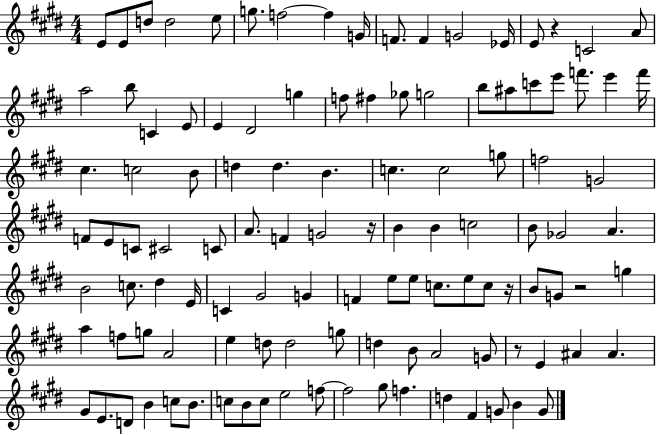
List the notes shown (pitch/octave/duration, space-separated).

E4/e E4/e D5/e D5/h E5/e G5/e. F5/h F5/q G4/s F4/e. F4/q G4/h Eb4/s E4/e R/q C4/h A4/e A5/h B5/e C4/q E4/e E4/q D#4/h G5/q F5/e F#5/q Gb5/e G5/h B5/e A#5/e C6/e E6/e F6/e. E6/q F6/s C#5/q. C5/h B4/e D5/q D5/q. B4/q. C5/q. C5/h G5/e F5/h G4/h F4/e E4/e C4/e C#4/h C4/e A4/e. F4/q G4/h R/s B4/q B4/q C5/h B4/e Gb4/h A4/q. B4/h C5/e. D#5/q E4/s C4/q G#4/h G4/q F4/q E5/e E5/e C5/e. E5/e C5/e R/s B4/e G4/e R/h G5/q A5/q F5/e G5/e A4/h E5/q D5/e D5/h G5/e D5/q B4/e A4/h G4/e R/e E4/q A#4/q A#4/q. G#4/e E4/e. D4/e B4/q C5/e B4/e. C5/e B4/e C5/e E5/h F5/e F5/h G#5/e F5/q. D5/q F#4/q G4/e B4/q G4/e